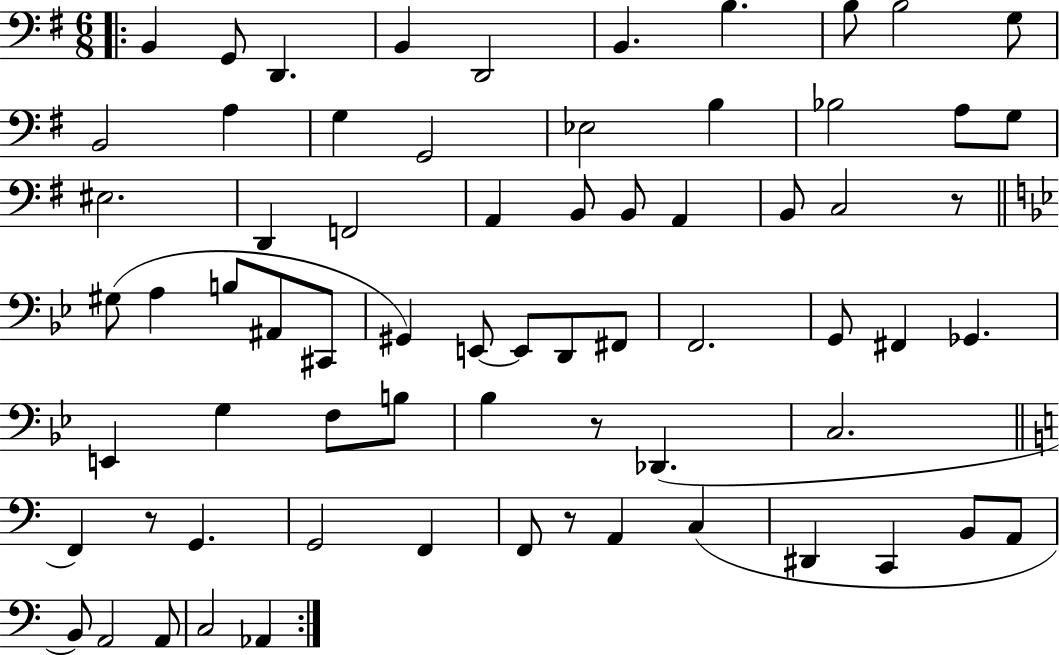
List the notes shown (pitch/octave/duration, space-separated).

B2/q G2/e D2/q. B2/q D2/h B2/q. B3/q. B3/e B3/h G3/e B2/h A3/q G3/q G2/h Eb3/h B3/q Bb3/h A3/e G3/e E#3/h. D2/q F2/h A2/q B2/e B2/e A2/q B2/e C3/h R/e G#3/e A3/q B3/e A#2/e C#2/e G#2/q E2/e E2/e D2/e F#2/e F2/h. G2/e F#2/q Gb2/q. E2/q G3/q F3/e B3/e Bb3/q R/e Db2/q. C3/h. F2/q R/e G2/q. G2/h F2/q F2/e R/e A2/q C3/q D#2/q C2/q B2/e A2/e B2/e A2/h A2/e C3/h Ab2/q